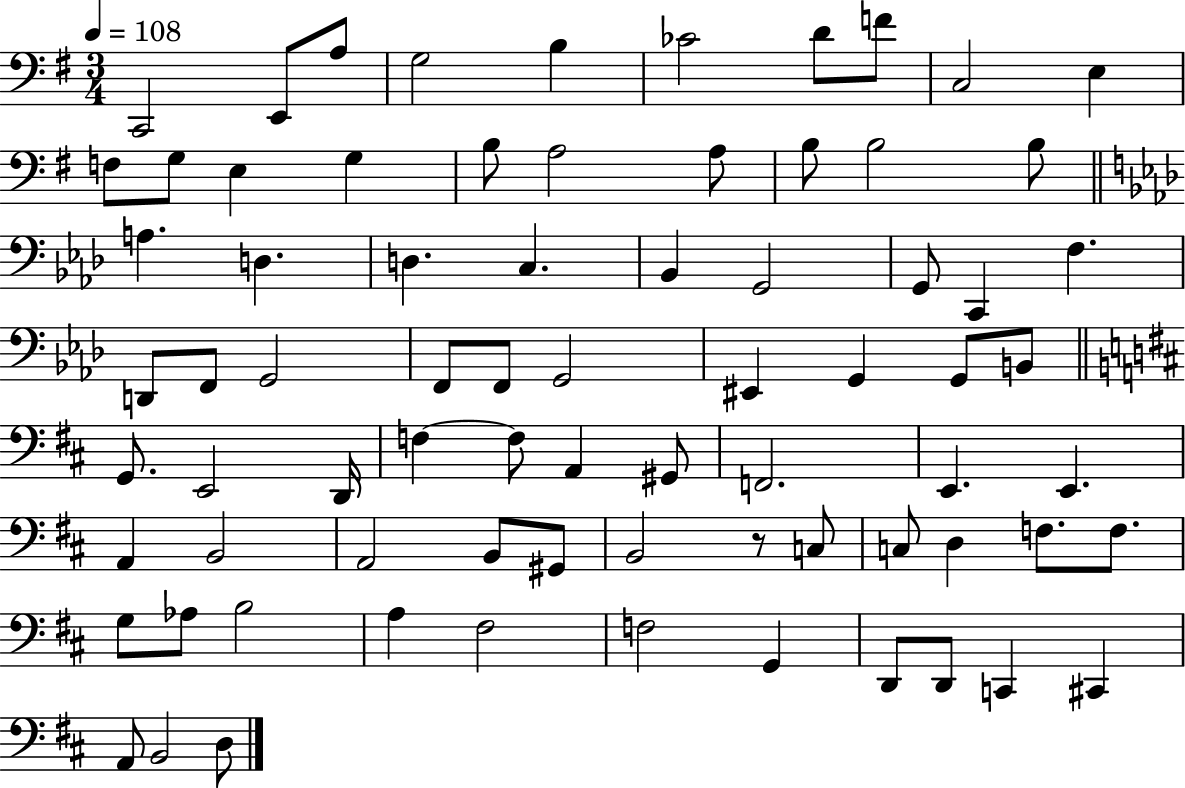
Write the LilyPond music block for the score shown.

{
  \clef bass
  \numericTimeSignature
  \time 3/4
  \key g \major
  \tempo 4 = 108
  c,2 e,8 a8 | g2 b4 | ces'2 d'8 f'8 | c2 e4 | \break f8 g8 e4 g4 | b8 a2 a8 | b8 b2 b8 | \bar "||" \break \key aes \major a4. d4. | d4. c4. | bes,4 g,2 | g,8 c,4 f4. | \break d,8 f,8 g,2 | f,8 f,8 g,2 | eis,4 g,4 g,8 b,8 | \bar "||" \break \key b \minor g,8. e,2 d,16 | f4~ f8 a,4 gis,8 | f,2. | e,4. e,4. | \break a,4 b,2 | a,2 b,8 gis,8 | b,2 r8 c8 | c8 d4 f8. f8. | \break g8 aes8 b2 | a4 fis2 | f2 g,4 | d,8 d,8 c,4 cis,4 | \break a,8 b,2 d8 | \bar "|."
}